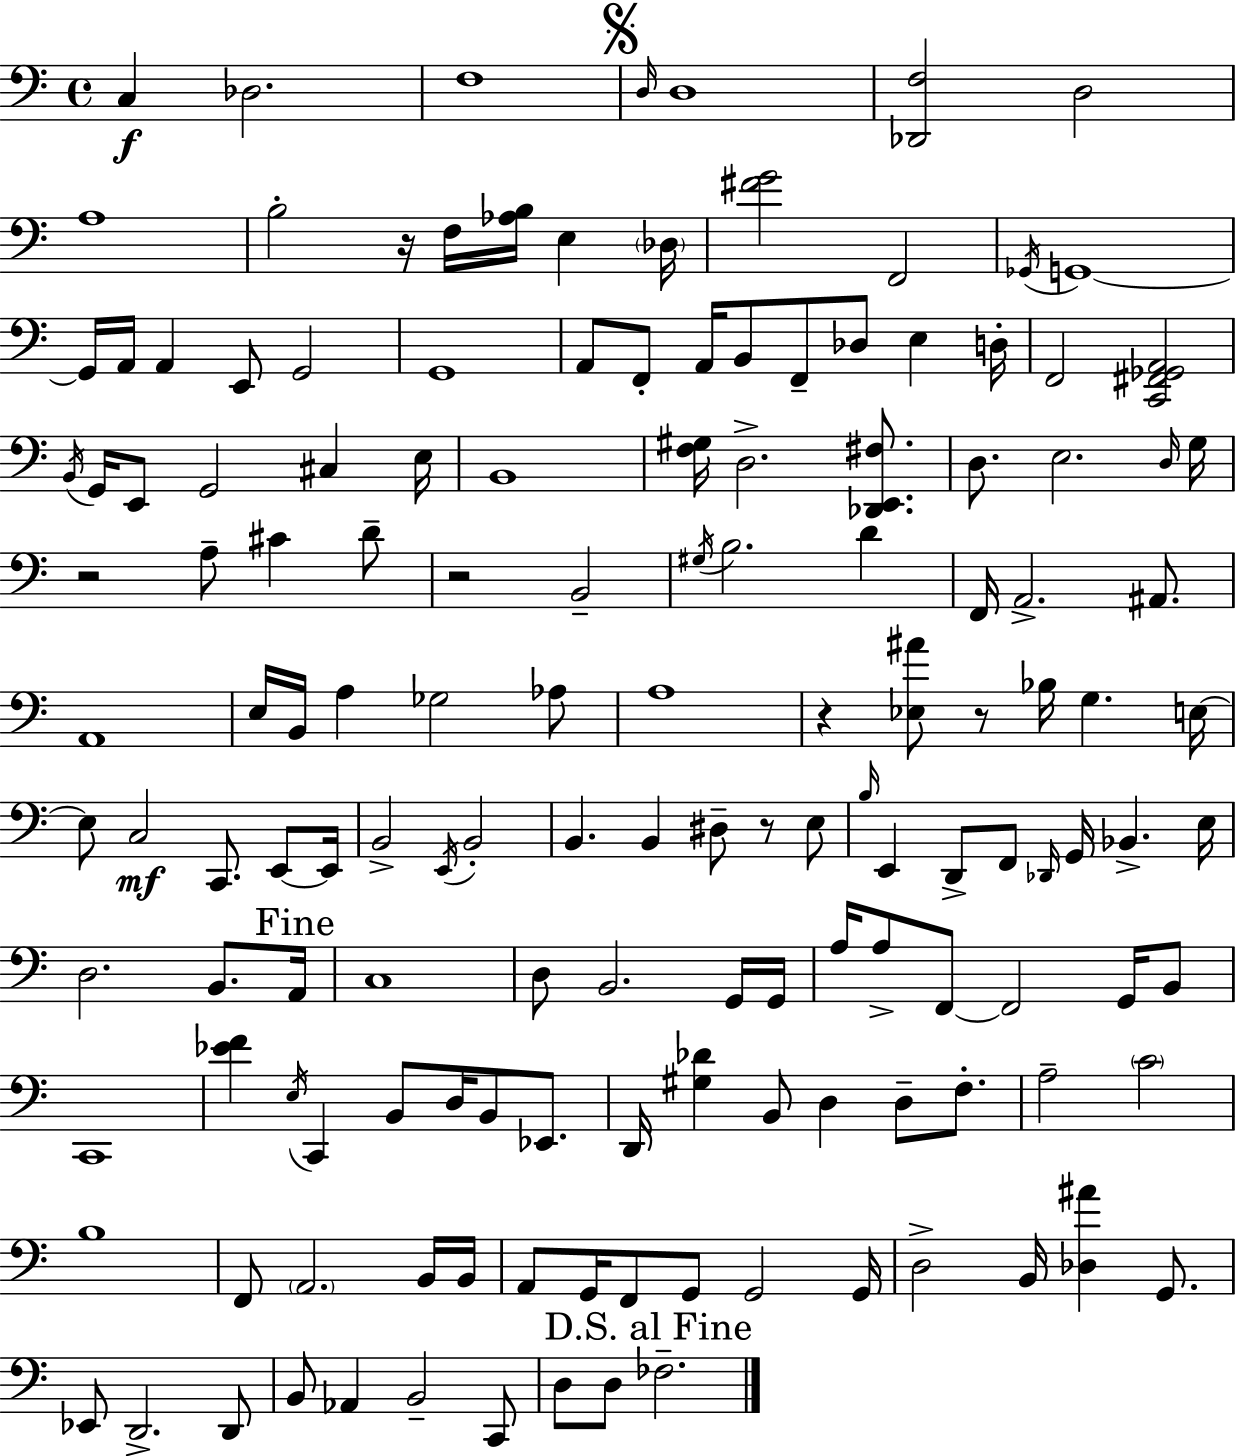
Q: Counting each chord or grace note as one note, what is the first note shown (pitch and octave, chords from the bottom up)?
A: C3